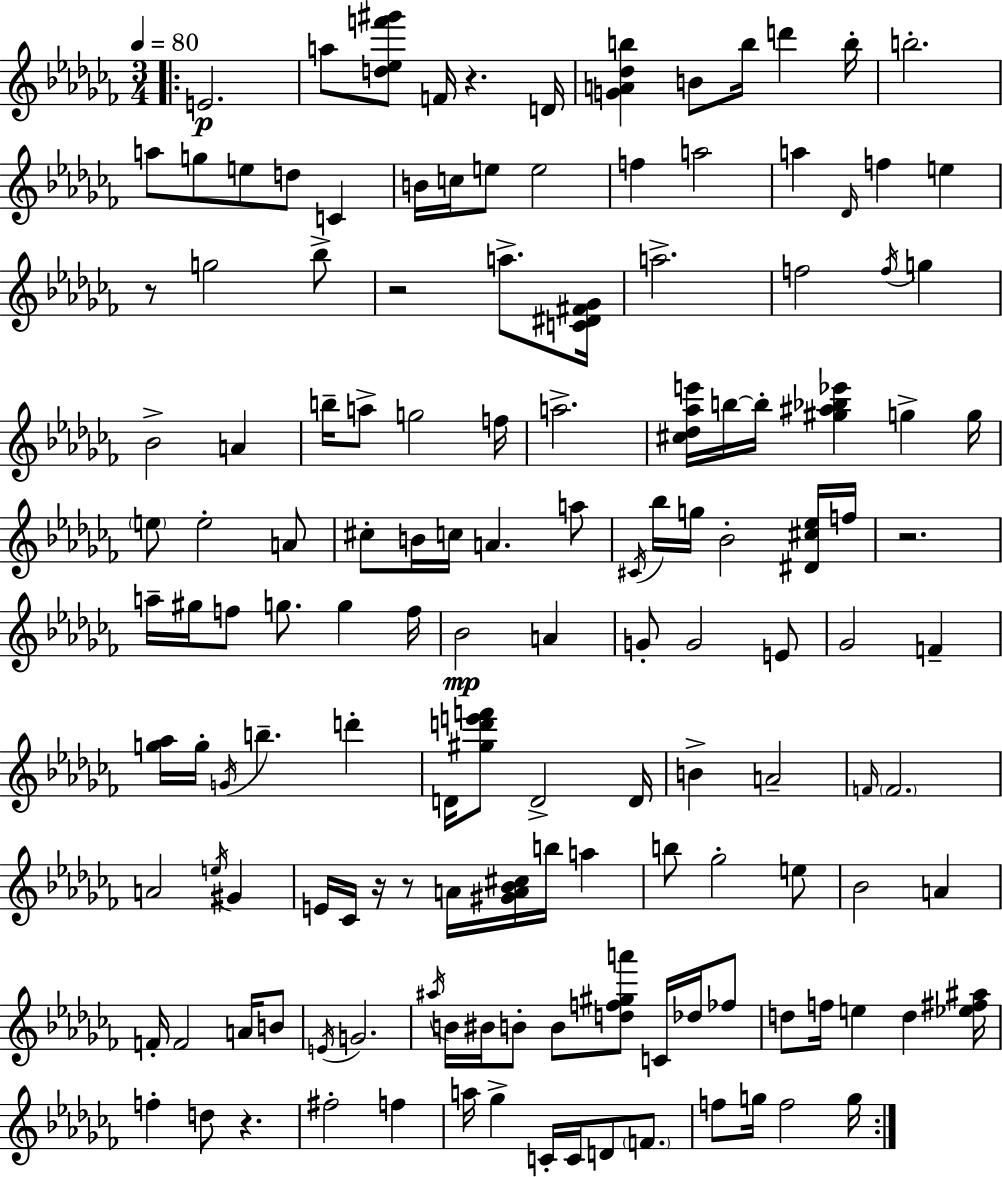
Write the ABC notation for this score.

X:1
T:
M:3/4
L:1/8
Q:1/4=80
K:Abm
|: !p!=E6 | =a [=de=f'^g'] =F/2 z3 =D/2 | [=G=Ad=b]2 =B =b/2 =d'2 .=b/2 | .=b6 |
=a =g =e =d =C2 | =B/2 =c/2 =e =e4 | =f2 =a4 | =a2 {D/2} =f2 =e2 |
z =g4 !accent!b | z4 !accent!=a3/2 [=C^D^FG]/2 | !accent!=a6 | =f4 {/=f/2} =g2 |
!accent!B4 =A2 | !tenuto!=b/2 !accent!=a =g4 =f/2 | !accent!=a6 | [^cda=e']/2 =b/2- .=b/2 [^g^a_b_e']2 !accent!=g2 =g/2 |
=e .=e4 =A | .^c =B/2 =c/2 =A3 =a | {/^C/2} b/2 =g/2 .B4 [^D^ce]/2 =f/2 | z6 |
!tenuto!=a/2 ^g/2 =f =g3/2 =g2 =f/2 | !mp!B4 =A2 | .=G =G4 =E | G4 !tenuto!=F2 |
[=ga]/2 .=g/2 {/=G/2} !tenuto!=b3 .=d'2 | =D/2 [^g=d'=e'=f'] !accent!=D4 =D/2 | !accent!=B2 !tenuto!=A4 | {=F/2} =F6 |
=A4 {/=e/2} ^G2 | =E/2 C/2 z/2 z =A/2 [^G=AB^c]/2 =b/2 =a2 | =b .g4 =e | B4 =A2 |
.=F/2 =F4 =A/2 =B | {/=E/2} =G6 | {/^a/2} =B/2 ^B/2 .=B =B [=d=f^g=a'] =C/2 _d/2 _f | =d =f/2 =e2 =d2 [_e^f^a]/2 |
.=f2 =d z3 | .^f4 =f2 | =a/2 !accent!g2 .=C/2 =C/2 =D =F3/2 | =f =g/2 =f4 =g/2 :|